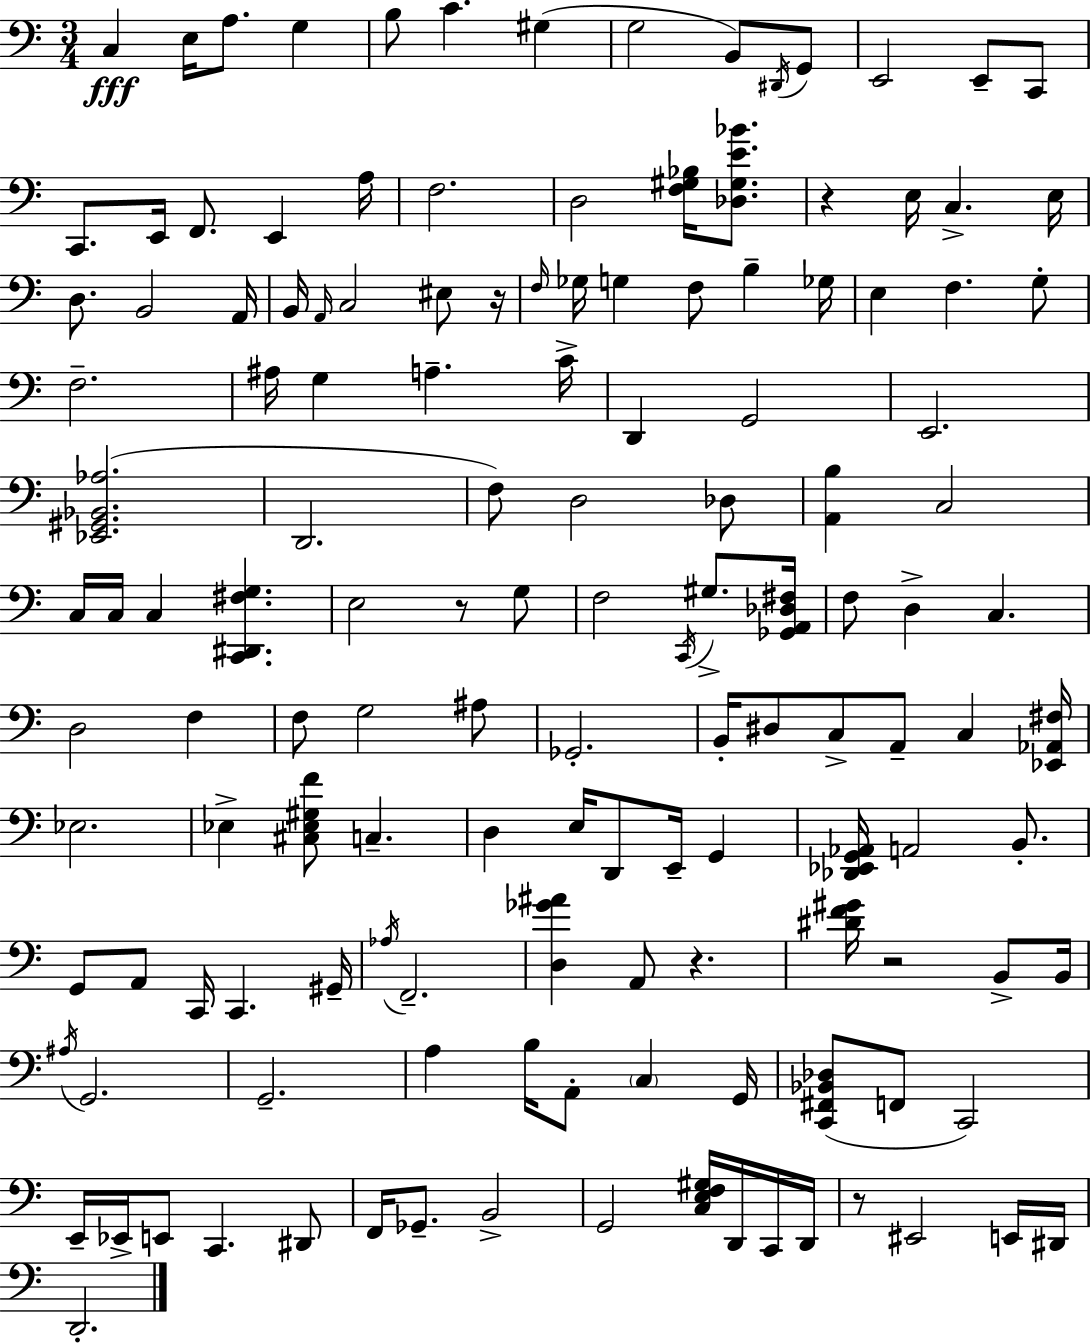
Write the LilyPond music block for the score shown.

{
  \clef bass
  \numericTimeSignature
  \time 3/4
  \key a \minor
  c4\fff e16 a8. g4 | b8 c'4. gis4( | g2 b,8) \acciaccatura { dis,16 } g,8 | e,2 e,8-- c,8 | \break c,8. e,16 f,8. e,4 a16 | f2. | d2 <f gis bes>16 <des gis e' bes'>8. | r4 e16 c4.-> e16 | \break d8. b,2 a,16 | b,16 \grace { a,16 } c2 eis8 r16 | \grace { f16 } ges16 g4 f8 b4-- ges16 | e4 f4. g8-. | \break f2.-- | ais16 g4 a4.-- c'16-> | d,4 g,2 | e,2. | \break <ees, gis, bes, aes>2.( | d,2. | f8) d2 des8 | <a, b>4 c2 | \break c16 c16 c4 <c, dis, fis g>4. | e2 r8 g8 | f2 \acciaccatura { c,16 } gis8.-> <ges, a, des fis>16 | f8 d4-> c4. | \break d2 f4 | f8 g2 ais8 | ges,2.-. | b,16-. dis8 c8-> a,8-- c4 <ees, aes, fis>16 | \break ees2. | ees4-> <cis ees gis f'>8 c4.-- | d4 e16 d,8 e,16-- g,4 | <des, ees, g, aes,>16 a,2 b,8.-. | \break g,8 a,8 c,16 c,4. gis,16-- | \acciaccatura { aes16 } f,2.-- | <d ges' ais'>4 a,8 r4. | <dis' f' gis'>16 r2 b,8-> b,16 | \break \acciaccatura { ais16 } g,2. | g,2.-- | a4 b16 a,8-. \parenthesize c4 g,16 | <c, fis, bes, des>8( f,8 c,2) | \break e,16-- ees,16-> e,8 c,4. dis,8 | f,16 ges,8.-- b,2-> | g,2 <c e f gis>16 d,16 c,16 d,16 | r8 eis,2 e,16 dis,16 | \break d,2.-. | \bar "|."
}